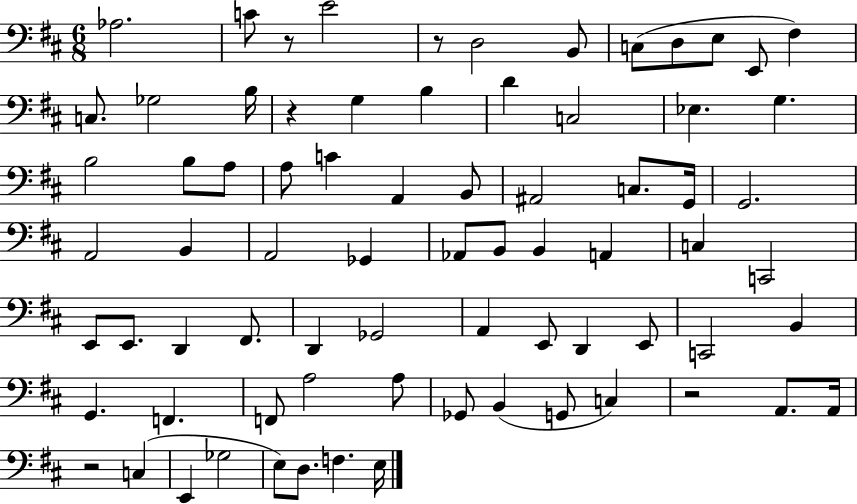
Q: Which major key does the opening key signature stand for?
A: D major